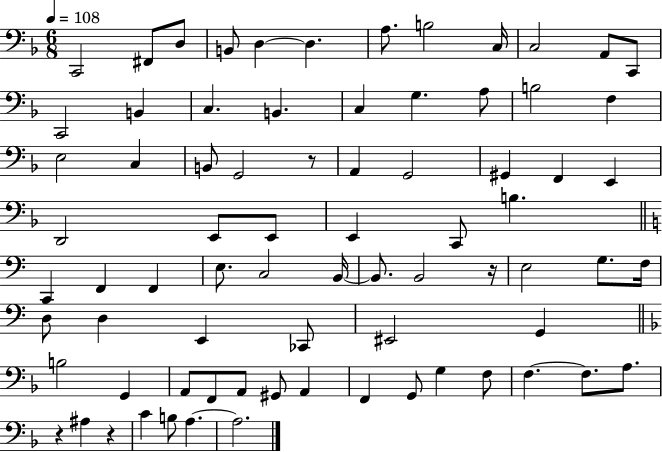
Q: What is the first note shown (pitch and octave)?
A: C2